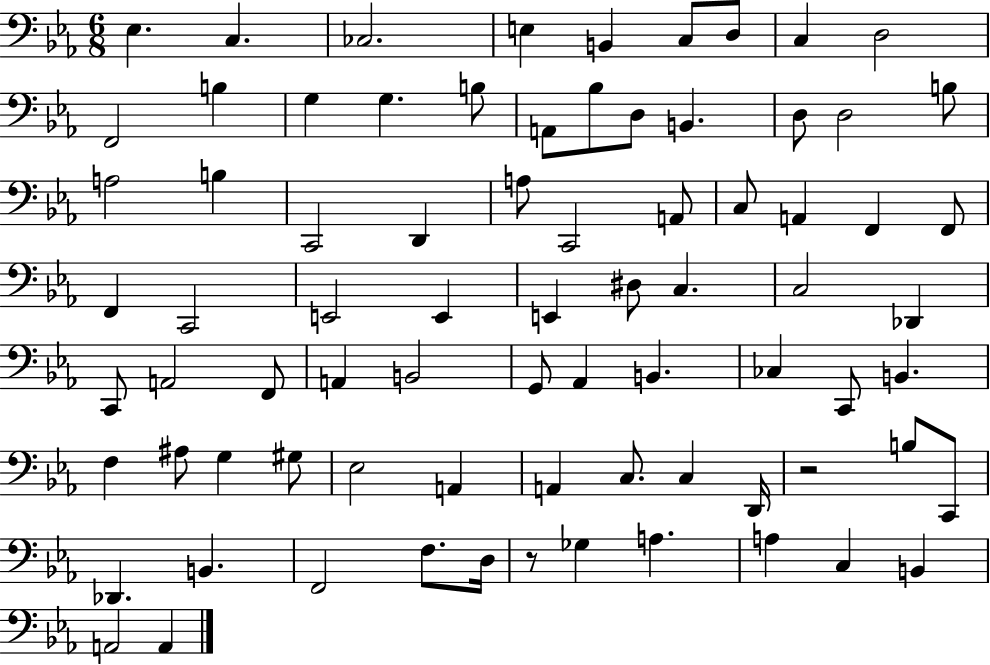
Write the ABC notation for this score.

X:1
T:
M:6/8
L:1/8
K:Eb clef=bass
E,3 C,3 | _C,6 | =E,2 =B,,2 C, D, | C,2 D,4 |
F,,4 =B,2 | G,2 G,3 =B, | =A,, B, D, =B,,3 | D, D,4 =B, |
=A,4 =B,2 | C,,4 D,,2 | =A, C,,4 =A,, | C, =A,,2 F,,2 F,, |
F,,2 C,,4 | =E,,4 =E,,2 | =E,,2 ^D, C,3 | C,4 _D,,2 |
C,, =A,,4 F,, | =A,,2 =B,,4 | G,, A,,2 =B,,3 | _C,2 =C,, =B,,3 |
F,2 ^A, G,2 ^G, | E,4 =A,,2 | =A,,2 C,3/2 C,2 D,,/2 | z4 =B, C,, |
_D,,3 =B,,3 | F,,4 F,3/2 D,/2 | z _G,2 =A,3 | =A,2 C,2 =B,,2 |
=A,,4 =A,,2 |]